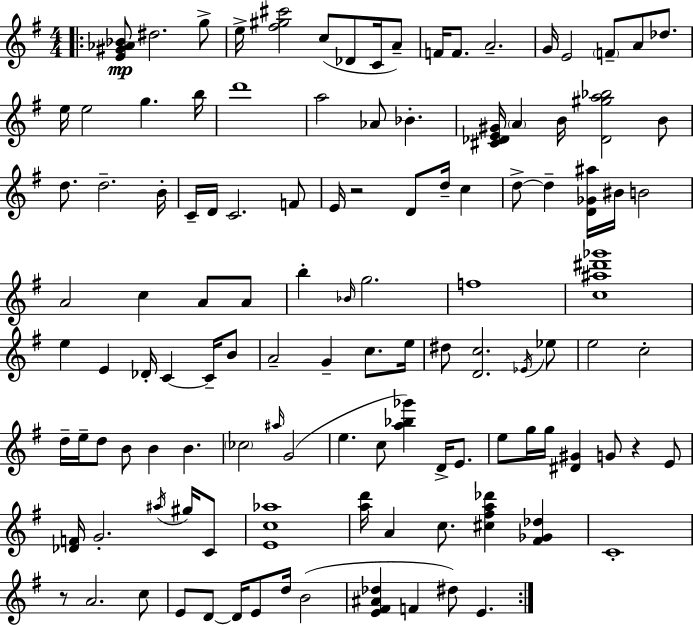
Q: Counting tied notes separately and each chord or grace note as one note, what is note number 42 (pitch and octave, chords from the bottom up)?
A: D5